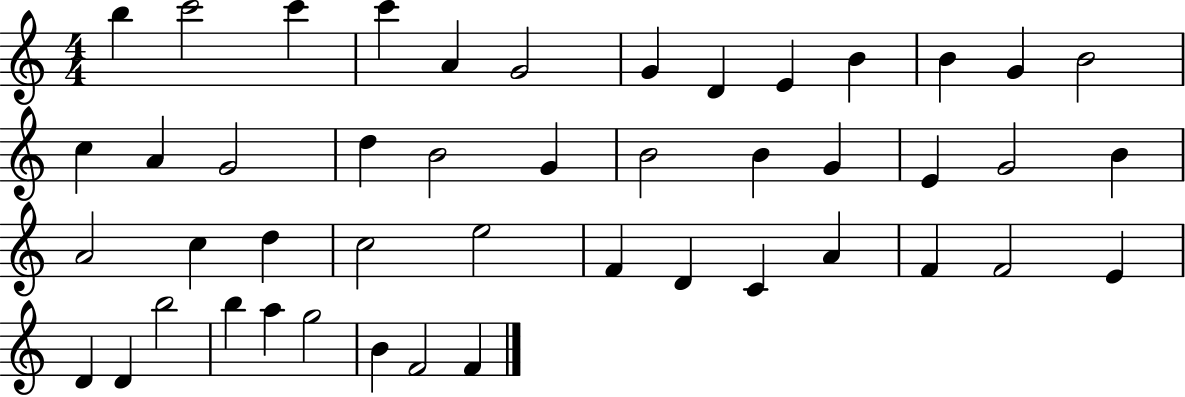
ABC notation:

X:1
T:
M:4/4
L:1/8
K:C
b2 c'4 c'2 | c'2 A2 G4 | G2 D2 E2 B2 | B2 G2 B4 |
c2 A2 G4 | d2 B4 G2 | B4 B2 G2 | E2 G4 B2 |
A4 c2 d2 | c4 e4 | F2 D2 C2 A2 | F2 F4 E2 |
D2 D2 b4 | b2 a2 g4 | B2 F4 F2 |]